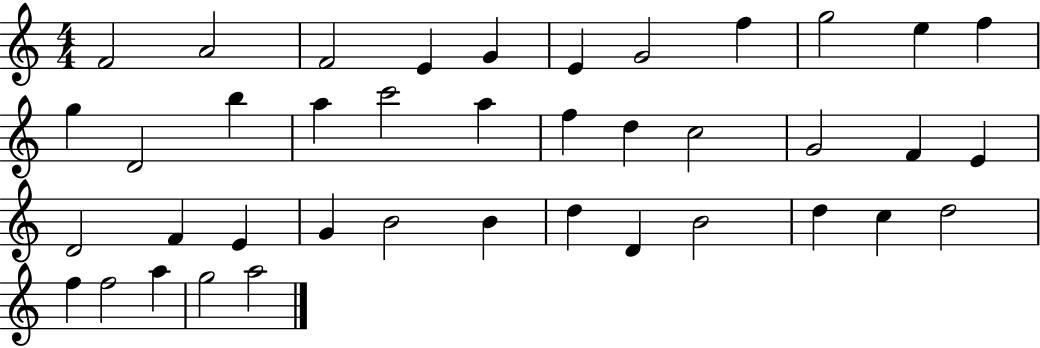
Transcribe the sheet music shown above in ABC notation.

X:1
T:
M:4/4
L:1/8
K:C
F4 A4 | F4 E2 G2 | E2 G4 f2 | g4 e2 f2 |
g2 D4 b2 | a2 c'4 a2 | f2 d2 c4 | G4 F2 E2 |
D4 F2 E2 | G2 B4 B2 | d2 D2 B4 | d2 c2 d4 |
f2 f4 a2 | g4 a4 |]